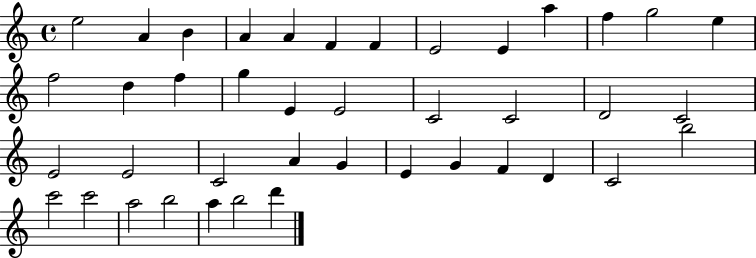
{
  \clef treble
  \time 4/4
  \defaultTimeSignature
  \key c \major
  e''2 a'4 b'4 | a'4 a'4 f'4 f'4 | e'2 e'4 a''4 | f''4 g''2 e''4 | \break f''2 d''4 f''4 | g''4 e'4 e'2 | c'2 c'2 | d'2 c'2 | \break e'2 e'2 | c'2 a'4 g'4 | e'4 g'4 f'4 d'4 | c'2 b''2 | \break c'''2 c'''2 | a''2 b''2 | a''4 b''2 d'''4 | \bar "|."
}